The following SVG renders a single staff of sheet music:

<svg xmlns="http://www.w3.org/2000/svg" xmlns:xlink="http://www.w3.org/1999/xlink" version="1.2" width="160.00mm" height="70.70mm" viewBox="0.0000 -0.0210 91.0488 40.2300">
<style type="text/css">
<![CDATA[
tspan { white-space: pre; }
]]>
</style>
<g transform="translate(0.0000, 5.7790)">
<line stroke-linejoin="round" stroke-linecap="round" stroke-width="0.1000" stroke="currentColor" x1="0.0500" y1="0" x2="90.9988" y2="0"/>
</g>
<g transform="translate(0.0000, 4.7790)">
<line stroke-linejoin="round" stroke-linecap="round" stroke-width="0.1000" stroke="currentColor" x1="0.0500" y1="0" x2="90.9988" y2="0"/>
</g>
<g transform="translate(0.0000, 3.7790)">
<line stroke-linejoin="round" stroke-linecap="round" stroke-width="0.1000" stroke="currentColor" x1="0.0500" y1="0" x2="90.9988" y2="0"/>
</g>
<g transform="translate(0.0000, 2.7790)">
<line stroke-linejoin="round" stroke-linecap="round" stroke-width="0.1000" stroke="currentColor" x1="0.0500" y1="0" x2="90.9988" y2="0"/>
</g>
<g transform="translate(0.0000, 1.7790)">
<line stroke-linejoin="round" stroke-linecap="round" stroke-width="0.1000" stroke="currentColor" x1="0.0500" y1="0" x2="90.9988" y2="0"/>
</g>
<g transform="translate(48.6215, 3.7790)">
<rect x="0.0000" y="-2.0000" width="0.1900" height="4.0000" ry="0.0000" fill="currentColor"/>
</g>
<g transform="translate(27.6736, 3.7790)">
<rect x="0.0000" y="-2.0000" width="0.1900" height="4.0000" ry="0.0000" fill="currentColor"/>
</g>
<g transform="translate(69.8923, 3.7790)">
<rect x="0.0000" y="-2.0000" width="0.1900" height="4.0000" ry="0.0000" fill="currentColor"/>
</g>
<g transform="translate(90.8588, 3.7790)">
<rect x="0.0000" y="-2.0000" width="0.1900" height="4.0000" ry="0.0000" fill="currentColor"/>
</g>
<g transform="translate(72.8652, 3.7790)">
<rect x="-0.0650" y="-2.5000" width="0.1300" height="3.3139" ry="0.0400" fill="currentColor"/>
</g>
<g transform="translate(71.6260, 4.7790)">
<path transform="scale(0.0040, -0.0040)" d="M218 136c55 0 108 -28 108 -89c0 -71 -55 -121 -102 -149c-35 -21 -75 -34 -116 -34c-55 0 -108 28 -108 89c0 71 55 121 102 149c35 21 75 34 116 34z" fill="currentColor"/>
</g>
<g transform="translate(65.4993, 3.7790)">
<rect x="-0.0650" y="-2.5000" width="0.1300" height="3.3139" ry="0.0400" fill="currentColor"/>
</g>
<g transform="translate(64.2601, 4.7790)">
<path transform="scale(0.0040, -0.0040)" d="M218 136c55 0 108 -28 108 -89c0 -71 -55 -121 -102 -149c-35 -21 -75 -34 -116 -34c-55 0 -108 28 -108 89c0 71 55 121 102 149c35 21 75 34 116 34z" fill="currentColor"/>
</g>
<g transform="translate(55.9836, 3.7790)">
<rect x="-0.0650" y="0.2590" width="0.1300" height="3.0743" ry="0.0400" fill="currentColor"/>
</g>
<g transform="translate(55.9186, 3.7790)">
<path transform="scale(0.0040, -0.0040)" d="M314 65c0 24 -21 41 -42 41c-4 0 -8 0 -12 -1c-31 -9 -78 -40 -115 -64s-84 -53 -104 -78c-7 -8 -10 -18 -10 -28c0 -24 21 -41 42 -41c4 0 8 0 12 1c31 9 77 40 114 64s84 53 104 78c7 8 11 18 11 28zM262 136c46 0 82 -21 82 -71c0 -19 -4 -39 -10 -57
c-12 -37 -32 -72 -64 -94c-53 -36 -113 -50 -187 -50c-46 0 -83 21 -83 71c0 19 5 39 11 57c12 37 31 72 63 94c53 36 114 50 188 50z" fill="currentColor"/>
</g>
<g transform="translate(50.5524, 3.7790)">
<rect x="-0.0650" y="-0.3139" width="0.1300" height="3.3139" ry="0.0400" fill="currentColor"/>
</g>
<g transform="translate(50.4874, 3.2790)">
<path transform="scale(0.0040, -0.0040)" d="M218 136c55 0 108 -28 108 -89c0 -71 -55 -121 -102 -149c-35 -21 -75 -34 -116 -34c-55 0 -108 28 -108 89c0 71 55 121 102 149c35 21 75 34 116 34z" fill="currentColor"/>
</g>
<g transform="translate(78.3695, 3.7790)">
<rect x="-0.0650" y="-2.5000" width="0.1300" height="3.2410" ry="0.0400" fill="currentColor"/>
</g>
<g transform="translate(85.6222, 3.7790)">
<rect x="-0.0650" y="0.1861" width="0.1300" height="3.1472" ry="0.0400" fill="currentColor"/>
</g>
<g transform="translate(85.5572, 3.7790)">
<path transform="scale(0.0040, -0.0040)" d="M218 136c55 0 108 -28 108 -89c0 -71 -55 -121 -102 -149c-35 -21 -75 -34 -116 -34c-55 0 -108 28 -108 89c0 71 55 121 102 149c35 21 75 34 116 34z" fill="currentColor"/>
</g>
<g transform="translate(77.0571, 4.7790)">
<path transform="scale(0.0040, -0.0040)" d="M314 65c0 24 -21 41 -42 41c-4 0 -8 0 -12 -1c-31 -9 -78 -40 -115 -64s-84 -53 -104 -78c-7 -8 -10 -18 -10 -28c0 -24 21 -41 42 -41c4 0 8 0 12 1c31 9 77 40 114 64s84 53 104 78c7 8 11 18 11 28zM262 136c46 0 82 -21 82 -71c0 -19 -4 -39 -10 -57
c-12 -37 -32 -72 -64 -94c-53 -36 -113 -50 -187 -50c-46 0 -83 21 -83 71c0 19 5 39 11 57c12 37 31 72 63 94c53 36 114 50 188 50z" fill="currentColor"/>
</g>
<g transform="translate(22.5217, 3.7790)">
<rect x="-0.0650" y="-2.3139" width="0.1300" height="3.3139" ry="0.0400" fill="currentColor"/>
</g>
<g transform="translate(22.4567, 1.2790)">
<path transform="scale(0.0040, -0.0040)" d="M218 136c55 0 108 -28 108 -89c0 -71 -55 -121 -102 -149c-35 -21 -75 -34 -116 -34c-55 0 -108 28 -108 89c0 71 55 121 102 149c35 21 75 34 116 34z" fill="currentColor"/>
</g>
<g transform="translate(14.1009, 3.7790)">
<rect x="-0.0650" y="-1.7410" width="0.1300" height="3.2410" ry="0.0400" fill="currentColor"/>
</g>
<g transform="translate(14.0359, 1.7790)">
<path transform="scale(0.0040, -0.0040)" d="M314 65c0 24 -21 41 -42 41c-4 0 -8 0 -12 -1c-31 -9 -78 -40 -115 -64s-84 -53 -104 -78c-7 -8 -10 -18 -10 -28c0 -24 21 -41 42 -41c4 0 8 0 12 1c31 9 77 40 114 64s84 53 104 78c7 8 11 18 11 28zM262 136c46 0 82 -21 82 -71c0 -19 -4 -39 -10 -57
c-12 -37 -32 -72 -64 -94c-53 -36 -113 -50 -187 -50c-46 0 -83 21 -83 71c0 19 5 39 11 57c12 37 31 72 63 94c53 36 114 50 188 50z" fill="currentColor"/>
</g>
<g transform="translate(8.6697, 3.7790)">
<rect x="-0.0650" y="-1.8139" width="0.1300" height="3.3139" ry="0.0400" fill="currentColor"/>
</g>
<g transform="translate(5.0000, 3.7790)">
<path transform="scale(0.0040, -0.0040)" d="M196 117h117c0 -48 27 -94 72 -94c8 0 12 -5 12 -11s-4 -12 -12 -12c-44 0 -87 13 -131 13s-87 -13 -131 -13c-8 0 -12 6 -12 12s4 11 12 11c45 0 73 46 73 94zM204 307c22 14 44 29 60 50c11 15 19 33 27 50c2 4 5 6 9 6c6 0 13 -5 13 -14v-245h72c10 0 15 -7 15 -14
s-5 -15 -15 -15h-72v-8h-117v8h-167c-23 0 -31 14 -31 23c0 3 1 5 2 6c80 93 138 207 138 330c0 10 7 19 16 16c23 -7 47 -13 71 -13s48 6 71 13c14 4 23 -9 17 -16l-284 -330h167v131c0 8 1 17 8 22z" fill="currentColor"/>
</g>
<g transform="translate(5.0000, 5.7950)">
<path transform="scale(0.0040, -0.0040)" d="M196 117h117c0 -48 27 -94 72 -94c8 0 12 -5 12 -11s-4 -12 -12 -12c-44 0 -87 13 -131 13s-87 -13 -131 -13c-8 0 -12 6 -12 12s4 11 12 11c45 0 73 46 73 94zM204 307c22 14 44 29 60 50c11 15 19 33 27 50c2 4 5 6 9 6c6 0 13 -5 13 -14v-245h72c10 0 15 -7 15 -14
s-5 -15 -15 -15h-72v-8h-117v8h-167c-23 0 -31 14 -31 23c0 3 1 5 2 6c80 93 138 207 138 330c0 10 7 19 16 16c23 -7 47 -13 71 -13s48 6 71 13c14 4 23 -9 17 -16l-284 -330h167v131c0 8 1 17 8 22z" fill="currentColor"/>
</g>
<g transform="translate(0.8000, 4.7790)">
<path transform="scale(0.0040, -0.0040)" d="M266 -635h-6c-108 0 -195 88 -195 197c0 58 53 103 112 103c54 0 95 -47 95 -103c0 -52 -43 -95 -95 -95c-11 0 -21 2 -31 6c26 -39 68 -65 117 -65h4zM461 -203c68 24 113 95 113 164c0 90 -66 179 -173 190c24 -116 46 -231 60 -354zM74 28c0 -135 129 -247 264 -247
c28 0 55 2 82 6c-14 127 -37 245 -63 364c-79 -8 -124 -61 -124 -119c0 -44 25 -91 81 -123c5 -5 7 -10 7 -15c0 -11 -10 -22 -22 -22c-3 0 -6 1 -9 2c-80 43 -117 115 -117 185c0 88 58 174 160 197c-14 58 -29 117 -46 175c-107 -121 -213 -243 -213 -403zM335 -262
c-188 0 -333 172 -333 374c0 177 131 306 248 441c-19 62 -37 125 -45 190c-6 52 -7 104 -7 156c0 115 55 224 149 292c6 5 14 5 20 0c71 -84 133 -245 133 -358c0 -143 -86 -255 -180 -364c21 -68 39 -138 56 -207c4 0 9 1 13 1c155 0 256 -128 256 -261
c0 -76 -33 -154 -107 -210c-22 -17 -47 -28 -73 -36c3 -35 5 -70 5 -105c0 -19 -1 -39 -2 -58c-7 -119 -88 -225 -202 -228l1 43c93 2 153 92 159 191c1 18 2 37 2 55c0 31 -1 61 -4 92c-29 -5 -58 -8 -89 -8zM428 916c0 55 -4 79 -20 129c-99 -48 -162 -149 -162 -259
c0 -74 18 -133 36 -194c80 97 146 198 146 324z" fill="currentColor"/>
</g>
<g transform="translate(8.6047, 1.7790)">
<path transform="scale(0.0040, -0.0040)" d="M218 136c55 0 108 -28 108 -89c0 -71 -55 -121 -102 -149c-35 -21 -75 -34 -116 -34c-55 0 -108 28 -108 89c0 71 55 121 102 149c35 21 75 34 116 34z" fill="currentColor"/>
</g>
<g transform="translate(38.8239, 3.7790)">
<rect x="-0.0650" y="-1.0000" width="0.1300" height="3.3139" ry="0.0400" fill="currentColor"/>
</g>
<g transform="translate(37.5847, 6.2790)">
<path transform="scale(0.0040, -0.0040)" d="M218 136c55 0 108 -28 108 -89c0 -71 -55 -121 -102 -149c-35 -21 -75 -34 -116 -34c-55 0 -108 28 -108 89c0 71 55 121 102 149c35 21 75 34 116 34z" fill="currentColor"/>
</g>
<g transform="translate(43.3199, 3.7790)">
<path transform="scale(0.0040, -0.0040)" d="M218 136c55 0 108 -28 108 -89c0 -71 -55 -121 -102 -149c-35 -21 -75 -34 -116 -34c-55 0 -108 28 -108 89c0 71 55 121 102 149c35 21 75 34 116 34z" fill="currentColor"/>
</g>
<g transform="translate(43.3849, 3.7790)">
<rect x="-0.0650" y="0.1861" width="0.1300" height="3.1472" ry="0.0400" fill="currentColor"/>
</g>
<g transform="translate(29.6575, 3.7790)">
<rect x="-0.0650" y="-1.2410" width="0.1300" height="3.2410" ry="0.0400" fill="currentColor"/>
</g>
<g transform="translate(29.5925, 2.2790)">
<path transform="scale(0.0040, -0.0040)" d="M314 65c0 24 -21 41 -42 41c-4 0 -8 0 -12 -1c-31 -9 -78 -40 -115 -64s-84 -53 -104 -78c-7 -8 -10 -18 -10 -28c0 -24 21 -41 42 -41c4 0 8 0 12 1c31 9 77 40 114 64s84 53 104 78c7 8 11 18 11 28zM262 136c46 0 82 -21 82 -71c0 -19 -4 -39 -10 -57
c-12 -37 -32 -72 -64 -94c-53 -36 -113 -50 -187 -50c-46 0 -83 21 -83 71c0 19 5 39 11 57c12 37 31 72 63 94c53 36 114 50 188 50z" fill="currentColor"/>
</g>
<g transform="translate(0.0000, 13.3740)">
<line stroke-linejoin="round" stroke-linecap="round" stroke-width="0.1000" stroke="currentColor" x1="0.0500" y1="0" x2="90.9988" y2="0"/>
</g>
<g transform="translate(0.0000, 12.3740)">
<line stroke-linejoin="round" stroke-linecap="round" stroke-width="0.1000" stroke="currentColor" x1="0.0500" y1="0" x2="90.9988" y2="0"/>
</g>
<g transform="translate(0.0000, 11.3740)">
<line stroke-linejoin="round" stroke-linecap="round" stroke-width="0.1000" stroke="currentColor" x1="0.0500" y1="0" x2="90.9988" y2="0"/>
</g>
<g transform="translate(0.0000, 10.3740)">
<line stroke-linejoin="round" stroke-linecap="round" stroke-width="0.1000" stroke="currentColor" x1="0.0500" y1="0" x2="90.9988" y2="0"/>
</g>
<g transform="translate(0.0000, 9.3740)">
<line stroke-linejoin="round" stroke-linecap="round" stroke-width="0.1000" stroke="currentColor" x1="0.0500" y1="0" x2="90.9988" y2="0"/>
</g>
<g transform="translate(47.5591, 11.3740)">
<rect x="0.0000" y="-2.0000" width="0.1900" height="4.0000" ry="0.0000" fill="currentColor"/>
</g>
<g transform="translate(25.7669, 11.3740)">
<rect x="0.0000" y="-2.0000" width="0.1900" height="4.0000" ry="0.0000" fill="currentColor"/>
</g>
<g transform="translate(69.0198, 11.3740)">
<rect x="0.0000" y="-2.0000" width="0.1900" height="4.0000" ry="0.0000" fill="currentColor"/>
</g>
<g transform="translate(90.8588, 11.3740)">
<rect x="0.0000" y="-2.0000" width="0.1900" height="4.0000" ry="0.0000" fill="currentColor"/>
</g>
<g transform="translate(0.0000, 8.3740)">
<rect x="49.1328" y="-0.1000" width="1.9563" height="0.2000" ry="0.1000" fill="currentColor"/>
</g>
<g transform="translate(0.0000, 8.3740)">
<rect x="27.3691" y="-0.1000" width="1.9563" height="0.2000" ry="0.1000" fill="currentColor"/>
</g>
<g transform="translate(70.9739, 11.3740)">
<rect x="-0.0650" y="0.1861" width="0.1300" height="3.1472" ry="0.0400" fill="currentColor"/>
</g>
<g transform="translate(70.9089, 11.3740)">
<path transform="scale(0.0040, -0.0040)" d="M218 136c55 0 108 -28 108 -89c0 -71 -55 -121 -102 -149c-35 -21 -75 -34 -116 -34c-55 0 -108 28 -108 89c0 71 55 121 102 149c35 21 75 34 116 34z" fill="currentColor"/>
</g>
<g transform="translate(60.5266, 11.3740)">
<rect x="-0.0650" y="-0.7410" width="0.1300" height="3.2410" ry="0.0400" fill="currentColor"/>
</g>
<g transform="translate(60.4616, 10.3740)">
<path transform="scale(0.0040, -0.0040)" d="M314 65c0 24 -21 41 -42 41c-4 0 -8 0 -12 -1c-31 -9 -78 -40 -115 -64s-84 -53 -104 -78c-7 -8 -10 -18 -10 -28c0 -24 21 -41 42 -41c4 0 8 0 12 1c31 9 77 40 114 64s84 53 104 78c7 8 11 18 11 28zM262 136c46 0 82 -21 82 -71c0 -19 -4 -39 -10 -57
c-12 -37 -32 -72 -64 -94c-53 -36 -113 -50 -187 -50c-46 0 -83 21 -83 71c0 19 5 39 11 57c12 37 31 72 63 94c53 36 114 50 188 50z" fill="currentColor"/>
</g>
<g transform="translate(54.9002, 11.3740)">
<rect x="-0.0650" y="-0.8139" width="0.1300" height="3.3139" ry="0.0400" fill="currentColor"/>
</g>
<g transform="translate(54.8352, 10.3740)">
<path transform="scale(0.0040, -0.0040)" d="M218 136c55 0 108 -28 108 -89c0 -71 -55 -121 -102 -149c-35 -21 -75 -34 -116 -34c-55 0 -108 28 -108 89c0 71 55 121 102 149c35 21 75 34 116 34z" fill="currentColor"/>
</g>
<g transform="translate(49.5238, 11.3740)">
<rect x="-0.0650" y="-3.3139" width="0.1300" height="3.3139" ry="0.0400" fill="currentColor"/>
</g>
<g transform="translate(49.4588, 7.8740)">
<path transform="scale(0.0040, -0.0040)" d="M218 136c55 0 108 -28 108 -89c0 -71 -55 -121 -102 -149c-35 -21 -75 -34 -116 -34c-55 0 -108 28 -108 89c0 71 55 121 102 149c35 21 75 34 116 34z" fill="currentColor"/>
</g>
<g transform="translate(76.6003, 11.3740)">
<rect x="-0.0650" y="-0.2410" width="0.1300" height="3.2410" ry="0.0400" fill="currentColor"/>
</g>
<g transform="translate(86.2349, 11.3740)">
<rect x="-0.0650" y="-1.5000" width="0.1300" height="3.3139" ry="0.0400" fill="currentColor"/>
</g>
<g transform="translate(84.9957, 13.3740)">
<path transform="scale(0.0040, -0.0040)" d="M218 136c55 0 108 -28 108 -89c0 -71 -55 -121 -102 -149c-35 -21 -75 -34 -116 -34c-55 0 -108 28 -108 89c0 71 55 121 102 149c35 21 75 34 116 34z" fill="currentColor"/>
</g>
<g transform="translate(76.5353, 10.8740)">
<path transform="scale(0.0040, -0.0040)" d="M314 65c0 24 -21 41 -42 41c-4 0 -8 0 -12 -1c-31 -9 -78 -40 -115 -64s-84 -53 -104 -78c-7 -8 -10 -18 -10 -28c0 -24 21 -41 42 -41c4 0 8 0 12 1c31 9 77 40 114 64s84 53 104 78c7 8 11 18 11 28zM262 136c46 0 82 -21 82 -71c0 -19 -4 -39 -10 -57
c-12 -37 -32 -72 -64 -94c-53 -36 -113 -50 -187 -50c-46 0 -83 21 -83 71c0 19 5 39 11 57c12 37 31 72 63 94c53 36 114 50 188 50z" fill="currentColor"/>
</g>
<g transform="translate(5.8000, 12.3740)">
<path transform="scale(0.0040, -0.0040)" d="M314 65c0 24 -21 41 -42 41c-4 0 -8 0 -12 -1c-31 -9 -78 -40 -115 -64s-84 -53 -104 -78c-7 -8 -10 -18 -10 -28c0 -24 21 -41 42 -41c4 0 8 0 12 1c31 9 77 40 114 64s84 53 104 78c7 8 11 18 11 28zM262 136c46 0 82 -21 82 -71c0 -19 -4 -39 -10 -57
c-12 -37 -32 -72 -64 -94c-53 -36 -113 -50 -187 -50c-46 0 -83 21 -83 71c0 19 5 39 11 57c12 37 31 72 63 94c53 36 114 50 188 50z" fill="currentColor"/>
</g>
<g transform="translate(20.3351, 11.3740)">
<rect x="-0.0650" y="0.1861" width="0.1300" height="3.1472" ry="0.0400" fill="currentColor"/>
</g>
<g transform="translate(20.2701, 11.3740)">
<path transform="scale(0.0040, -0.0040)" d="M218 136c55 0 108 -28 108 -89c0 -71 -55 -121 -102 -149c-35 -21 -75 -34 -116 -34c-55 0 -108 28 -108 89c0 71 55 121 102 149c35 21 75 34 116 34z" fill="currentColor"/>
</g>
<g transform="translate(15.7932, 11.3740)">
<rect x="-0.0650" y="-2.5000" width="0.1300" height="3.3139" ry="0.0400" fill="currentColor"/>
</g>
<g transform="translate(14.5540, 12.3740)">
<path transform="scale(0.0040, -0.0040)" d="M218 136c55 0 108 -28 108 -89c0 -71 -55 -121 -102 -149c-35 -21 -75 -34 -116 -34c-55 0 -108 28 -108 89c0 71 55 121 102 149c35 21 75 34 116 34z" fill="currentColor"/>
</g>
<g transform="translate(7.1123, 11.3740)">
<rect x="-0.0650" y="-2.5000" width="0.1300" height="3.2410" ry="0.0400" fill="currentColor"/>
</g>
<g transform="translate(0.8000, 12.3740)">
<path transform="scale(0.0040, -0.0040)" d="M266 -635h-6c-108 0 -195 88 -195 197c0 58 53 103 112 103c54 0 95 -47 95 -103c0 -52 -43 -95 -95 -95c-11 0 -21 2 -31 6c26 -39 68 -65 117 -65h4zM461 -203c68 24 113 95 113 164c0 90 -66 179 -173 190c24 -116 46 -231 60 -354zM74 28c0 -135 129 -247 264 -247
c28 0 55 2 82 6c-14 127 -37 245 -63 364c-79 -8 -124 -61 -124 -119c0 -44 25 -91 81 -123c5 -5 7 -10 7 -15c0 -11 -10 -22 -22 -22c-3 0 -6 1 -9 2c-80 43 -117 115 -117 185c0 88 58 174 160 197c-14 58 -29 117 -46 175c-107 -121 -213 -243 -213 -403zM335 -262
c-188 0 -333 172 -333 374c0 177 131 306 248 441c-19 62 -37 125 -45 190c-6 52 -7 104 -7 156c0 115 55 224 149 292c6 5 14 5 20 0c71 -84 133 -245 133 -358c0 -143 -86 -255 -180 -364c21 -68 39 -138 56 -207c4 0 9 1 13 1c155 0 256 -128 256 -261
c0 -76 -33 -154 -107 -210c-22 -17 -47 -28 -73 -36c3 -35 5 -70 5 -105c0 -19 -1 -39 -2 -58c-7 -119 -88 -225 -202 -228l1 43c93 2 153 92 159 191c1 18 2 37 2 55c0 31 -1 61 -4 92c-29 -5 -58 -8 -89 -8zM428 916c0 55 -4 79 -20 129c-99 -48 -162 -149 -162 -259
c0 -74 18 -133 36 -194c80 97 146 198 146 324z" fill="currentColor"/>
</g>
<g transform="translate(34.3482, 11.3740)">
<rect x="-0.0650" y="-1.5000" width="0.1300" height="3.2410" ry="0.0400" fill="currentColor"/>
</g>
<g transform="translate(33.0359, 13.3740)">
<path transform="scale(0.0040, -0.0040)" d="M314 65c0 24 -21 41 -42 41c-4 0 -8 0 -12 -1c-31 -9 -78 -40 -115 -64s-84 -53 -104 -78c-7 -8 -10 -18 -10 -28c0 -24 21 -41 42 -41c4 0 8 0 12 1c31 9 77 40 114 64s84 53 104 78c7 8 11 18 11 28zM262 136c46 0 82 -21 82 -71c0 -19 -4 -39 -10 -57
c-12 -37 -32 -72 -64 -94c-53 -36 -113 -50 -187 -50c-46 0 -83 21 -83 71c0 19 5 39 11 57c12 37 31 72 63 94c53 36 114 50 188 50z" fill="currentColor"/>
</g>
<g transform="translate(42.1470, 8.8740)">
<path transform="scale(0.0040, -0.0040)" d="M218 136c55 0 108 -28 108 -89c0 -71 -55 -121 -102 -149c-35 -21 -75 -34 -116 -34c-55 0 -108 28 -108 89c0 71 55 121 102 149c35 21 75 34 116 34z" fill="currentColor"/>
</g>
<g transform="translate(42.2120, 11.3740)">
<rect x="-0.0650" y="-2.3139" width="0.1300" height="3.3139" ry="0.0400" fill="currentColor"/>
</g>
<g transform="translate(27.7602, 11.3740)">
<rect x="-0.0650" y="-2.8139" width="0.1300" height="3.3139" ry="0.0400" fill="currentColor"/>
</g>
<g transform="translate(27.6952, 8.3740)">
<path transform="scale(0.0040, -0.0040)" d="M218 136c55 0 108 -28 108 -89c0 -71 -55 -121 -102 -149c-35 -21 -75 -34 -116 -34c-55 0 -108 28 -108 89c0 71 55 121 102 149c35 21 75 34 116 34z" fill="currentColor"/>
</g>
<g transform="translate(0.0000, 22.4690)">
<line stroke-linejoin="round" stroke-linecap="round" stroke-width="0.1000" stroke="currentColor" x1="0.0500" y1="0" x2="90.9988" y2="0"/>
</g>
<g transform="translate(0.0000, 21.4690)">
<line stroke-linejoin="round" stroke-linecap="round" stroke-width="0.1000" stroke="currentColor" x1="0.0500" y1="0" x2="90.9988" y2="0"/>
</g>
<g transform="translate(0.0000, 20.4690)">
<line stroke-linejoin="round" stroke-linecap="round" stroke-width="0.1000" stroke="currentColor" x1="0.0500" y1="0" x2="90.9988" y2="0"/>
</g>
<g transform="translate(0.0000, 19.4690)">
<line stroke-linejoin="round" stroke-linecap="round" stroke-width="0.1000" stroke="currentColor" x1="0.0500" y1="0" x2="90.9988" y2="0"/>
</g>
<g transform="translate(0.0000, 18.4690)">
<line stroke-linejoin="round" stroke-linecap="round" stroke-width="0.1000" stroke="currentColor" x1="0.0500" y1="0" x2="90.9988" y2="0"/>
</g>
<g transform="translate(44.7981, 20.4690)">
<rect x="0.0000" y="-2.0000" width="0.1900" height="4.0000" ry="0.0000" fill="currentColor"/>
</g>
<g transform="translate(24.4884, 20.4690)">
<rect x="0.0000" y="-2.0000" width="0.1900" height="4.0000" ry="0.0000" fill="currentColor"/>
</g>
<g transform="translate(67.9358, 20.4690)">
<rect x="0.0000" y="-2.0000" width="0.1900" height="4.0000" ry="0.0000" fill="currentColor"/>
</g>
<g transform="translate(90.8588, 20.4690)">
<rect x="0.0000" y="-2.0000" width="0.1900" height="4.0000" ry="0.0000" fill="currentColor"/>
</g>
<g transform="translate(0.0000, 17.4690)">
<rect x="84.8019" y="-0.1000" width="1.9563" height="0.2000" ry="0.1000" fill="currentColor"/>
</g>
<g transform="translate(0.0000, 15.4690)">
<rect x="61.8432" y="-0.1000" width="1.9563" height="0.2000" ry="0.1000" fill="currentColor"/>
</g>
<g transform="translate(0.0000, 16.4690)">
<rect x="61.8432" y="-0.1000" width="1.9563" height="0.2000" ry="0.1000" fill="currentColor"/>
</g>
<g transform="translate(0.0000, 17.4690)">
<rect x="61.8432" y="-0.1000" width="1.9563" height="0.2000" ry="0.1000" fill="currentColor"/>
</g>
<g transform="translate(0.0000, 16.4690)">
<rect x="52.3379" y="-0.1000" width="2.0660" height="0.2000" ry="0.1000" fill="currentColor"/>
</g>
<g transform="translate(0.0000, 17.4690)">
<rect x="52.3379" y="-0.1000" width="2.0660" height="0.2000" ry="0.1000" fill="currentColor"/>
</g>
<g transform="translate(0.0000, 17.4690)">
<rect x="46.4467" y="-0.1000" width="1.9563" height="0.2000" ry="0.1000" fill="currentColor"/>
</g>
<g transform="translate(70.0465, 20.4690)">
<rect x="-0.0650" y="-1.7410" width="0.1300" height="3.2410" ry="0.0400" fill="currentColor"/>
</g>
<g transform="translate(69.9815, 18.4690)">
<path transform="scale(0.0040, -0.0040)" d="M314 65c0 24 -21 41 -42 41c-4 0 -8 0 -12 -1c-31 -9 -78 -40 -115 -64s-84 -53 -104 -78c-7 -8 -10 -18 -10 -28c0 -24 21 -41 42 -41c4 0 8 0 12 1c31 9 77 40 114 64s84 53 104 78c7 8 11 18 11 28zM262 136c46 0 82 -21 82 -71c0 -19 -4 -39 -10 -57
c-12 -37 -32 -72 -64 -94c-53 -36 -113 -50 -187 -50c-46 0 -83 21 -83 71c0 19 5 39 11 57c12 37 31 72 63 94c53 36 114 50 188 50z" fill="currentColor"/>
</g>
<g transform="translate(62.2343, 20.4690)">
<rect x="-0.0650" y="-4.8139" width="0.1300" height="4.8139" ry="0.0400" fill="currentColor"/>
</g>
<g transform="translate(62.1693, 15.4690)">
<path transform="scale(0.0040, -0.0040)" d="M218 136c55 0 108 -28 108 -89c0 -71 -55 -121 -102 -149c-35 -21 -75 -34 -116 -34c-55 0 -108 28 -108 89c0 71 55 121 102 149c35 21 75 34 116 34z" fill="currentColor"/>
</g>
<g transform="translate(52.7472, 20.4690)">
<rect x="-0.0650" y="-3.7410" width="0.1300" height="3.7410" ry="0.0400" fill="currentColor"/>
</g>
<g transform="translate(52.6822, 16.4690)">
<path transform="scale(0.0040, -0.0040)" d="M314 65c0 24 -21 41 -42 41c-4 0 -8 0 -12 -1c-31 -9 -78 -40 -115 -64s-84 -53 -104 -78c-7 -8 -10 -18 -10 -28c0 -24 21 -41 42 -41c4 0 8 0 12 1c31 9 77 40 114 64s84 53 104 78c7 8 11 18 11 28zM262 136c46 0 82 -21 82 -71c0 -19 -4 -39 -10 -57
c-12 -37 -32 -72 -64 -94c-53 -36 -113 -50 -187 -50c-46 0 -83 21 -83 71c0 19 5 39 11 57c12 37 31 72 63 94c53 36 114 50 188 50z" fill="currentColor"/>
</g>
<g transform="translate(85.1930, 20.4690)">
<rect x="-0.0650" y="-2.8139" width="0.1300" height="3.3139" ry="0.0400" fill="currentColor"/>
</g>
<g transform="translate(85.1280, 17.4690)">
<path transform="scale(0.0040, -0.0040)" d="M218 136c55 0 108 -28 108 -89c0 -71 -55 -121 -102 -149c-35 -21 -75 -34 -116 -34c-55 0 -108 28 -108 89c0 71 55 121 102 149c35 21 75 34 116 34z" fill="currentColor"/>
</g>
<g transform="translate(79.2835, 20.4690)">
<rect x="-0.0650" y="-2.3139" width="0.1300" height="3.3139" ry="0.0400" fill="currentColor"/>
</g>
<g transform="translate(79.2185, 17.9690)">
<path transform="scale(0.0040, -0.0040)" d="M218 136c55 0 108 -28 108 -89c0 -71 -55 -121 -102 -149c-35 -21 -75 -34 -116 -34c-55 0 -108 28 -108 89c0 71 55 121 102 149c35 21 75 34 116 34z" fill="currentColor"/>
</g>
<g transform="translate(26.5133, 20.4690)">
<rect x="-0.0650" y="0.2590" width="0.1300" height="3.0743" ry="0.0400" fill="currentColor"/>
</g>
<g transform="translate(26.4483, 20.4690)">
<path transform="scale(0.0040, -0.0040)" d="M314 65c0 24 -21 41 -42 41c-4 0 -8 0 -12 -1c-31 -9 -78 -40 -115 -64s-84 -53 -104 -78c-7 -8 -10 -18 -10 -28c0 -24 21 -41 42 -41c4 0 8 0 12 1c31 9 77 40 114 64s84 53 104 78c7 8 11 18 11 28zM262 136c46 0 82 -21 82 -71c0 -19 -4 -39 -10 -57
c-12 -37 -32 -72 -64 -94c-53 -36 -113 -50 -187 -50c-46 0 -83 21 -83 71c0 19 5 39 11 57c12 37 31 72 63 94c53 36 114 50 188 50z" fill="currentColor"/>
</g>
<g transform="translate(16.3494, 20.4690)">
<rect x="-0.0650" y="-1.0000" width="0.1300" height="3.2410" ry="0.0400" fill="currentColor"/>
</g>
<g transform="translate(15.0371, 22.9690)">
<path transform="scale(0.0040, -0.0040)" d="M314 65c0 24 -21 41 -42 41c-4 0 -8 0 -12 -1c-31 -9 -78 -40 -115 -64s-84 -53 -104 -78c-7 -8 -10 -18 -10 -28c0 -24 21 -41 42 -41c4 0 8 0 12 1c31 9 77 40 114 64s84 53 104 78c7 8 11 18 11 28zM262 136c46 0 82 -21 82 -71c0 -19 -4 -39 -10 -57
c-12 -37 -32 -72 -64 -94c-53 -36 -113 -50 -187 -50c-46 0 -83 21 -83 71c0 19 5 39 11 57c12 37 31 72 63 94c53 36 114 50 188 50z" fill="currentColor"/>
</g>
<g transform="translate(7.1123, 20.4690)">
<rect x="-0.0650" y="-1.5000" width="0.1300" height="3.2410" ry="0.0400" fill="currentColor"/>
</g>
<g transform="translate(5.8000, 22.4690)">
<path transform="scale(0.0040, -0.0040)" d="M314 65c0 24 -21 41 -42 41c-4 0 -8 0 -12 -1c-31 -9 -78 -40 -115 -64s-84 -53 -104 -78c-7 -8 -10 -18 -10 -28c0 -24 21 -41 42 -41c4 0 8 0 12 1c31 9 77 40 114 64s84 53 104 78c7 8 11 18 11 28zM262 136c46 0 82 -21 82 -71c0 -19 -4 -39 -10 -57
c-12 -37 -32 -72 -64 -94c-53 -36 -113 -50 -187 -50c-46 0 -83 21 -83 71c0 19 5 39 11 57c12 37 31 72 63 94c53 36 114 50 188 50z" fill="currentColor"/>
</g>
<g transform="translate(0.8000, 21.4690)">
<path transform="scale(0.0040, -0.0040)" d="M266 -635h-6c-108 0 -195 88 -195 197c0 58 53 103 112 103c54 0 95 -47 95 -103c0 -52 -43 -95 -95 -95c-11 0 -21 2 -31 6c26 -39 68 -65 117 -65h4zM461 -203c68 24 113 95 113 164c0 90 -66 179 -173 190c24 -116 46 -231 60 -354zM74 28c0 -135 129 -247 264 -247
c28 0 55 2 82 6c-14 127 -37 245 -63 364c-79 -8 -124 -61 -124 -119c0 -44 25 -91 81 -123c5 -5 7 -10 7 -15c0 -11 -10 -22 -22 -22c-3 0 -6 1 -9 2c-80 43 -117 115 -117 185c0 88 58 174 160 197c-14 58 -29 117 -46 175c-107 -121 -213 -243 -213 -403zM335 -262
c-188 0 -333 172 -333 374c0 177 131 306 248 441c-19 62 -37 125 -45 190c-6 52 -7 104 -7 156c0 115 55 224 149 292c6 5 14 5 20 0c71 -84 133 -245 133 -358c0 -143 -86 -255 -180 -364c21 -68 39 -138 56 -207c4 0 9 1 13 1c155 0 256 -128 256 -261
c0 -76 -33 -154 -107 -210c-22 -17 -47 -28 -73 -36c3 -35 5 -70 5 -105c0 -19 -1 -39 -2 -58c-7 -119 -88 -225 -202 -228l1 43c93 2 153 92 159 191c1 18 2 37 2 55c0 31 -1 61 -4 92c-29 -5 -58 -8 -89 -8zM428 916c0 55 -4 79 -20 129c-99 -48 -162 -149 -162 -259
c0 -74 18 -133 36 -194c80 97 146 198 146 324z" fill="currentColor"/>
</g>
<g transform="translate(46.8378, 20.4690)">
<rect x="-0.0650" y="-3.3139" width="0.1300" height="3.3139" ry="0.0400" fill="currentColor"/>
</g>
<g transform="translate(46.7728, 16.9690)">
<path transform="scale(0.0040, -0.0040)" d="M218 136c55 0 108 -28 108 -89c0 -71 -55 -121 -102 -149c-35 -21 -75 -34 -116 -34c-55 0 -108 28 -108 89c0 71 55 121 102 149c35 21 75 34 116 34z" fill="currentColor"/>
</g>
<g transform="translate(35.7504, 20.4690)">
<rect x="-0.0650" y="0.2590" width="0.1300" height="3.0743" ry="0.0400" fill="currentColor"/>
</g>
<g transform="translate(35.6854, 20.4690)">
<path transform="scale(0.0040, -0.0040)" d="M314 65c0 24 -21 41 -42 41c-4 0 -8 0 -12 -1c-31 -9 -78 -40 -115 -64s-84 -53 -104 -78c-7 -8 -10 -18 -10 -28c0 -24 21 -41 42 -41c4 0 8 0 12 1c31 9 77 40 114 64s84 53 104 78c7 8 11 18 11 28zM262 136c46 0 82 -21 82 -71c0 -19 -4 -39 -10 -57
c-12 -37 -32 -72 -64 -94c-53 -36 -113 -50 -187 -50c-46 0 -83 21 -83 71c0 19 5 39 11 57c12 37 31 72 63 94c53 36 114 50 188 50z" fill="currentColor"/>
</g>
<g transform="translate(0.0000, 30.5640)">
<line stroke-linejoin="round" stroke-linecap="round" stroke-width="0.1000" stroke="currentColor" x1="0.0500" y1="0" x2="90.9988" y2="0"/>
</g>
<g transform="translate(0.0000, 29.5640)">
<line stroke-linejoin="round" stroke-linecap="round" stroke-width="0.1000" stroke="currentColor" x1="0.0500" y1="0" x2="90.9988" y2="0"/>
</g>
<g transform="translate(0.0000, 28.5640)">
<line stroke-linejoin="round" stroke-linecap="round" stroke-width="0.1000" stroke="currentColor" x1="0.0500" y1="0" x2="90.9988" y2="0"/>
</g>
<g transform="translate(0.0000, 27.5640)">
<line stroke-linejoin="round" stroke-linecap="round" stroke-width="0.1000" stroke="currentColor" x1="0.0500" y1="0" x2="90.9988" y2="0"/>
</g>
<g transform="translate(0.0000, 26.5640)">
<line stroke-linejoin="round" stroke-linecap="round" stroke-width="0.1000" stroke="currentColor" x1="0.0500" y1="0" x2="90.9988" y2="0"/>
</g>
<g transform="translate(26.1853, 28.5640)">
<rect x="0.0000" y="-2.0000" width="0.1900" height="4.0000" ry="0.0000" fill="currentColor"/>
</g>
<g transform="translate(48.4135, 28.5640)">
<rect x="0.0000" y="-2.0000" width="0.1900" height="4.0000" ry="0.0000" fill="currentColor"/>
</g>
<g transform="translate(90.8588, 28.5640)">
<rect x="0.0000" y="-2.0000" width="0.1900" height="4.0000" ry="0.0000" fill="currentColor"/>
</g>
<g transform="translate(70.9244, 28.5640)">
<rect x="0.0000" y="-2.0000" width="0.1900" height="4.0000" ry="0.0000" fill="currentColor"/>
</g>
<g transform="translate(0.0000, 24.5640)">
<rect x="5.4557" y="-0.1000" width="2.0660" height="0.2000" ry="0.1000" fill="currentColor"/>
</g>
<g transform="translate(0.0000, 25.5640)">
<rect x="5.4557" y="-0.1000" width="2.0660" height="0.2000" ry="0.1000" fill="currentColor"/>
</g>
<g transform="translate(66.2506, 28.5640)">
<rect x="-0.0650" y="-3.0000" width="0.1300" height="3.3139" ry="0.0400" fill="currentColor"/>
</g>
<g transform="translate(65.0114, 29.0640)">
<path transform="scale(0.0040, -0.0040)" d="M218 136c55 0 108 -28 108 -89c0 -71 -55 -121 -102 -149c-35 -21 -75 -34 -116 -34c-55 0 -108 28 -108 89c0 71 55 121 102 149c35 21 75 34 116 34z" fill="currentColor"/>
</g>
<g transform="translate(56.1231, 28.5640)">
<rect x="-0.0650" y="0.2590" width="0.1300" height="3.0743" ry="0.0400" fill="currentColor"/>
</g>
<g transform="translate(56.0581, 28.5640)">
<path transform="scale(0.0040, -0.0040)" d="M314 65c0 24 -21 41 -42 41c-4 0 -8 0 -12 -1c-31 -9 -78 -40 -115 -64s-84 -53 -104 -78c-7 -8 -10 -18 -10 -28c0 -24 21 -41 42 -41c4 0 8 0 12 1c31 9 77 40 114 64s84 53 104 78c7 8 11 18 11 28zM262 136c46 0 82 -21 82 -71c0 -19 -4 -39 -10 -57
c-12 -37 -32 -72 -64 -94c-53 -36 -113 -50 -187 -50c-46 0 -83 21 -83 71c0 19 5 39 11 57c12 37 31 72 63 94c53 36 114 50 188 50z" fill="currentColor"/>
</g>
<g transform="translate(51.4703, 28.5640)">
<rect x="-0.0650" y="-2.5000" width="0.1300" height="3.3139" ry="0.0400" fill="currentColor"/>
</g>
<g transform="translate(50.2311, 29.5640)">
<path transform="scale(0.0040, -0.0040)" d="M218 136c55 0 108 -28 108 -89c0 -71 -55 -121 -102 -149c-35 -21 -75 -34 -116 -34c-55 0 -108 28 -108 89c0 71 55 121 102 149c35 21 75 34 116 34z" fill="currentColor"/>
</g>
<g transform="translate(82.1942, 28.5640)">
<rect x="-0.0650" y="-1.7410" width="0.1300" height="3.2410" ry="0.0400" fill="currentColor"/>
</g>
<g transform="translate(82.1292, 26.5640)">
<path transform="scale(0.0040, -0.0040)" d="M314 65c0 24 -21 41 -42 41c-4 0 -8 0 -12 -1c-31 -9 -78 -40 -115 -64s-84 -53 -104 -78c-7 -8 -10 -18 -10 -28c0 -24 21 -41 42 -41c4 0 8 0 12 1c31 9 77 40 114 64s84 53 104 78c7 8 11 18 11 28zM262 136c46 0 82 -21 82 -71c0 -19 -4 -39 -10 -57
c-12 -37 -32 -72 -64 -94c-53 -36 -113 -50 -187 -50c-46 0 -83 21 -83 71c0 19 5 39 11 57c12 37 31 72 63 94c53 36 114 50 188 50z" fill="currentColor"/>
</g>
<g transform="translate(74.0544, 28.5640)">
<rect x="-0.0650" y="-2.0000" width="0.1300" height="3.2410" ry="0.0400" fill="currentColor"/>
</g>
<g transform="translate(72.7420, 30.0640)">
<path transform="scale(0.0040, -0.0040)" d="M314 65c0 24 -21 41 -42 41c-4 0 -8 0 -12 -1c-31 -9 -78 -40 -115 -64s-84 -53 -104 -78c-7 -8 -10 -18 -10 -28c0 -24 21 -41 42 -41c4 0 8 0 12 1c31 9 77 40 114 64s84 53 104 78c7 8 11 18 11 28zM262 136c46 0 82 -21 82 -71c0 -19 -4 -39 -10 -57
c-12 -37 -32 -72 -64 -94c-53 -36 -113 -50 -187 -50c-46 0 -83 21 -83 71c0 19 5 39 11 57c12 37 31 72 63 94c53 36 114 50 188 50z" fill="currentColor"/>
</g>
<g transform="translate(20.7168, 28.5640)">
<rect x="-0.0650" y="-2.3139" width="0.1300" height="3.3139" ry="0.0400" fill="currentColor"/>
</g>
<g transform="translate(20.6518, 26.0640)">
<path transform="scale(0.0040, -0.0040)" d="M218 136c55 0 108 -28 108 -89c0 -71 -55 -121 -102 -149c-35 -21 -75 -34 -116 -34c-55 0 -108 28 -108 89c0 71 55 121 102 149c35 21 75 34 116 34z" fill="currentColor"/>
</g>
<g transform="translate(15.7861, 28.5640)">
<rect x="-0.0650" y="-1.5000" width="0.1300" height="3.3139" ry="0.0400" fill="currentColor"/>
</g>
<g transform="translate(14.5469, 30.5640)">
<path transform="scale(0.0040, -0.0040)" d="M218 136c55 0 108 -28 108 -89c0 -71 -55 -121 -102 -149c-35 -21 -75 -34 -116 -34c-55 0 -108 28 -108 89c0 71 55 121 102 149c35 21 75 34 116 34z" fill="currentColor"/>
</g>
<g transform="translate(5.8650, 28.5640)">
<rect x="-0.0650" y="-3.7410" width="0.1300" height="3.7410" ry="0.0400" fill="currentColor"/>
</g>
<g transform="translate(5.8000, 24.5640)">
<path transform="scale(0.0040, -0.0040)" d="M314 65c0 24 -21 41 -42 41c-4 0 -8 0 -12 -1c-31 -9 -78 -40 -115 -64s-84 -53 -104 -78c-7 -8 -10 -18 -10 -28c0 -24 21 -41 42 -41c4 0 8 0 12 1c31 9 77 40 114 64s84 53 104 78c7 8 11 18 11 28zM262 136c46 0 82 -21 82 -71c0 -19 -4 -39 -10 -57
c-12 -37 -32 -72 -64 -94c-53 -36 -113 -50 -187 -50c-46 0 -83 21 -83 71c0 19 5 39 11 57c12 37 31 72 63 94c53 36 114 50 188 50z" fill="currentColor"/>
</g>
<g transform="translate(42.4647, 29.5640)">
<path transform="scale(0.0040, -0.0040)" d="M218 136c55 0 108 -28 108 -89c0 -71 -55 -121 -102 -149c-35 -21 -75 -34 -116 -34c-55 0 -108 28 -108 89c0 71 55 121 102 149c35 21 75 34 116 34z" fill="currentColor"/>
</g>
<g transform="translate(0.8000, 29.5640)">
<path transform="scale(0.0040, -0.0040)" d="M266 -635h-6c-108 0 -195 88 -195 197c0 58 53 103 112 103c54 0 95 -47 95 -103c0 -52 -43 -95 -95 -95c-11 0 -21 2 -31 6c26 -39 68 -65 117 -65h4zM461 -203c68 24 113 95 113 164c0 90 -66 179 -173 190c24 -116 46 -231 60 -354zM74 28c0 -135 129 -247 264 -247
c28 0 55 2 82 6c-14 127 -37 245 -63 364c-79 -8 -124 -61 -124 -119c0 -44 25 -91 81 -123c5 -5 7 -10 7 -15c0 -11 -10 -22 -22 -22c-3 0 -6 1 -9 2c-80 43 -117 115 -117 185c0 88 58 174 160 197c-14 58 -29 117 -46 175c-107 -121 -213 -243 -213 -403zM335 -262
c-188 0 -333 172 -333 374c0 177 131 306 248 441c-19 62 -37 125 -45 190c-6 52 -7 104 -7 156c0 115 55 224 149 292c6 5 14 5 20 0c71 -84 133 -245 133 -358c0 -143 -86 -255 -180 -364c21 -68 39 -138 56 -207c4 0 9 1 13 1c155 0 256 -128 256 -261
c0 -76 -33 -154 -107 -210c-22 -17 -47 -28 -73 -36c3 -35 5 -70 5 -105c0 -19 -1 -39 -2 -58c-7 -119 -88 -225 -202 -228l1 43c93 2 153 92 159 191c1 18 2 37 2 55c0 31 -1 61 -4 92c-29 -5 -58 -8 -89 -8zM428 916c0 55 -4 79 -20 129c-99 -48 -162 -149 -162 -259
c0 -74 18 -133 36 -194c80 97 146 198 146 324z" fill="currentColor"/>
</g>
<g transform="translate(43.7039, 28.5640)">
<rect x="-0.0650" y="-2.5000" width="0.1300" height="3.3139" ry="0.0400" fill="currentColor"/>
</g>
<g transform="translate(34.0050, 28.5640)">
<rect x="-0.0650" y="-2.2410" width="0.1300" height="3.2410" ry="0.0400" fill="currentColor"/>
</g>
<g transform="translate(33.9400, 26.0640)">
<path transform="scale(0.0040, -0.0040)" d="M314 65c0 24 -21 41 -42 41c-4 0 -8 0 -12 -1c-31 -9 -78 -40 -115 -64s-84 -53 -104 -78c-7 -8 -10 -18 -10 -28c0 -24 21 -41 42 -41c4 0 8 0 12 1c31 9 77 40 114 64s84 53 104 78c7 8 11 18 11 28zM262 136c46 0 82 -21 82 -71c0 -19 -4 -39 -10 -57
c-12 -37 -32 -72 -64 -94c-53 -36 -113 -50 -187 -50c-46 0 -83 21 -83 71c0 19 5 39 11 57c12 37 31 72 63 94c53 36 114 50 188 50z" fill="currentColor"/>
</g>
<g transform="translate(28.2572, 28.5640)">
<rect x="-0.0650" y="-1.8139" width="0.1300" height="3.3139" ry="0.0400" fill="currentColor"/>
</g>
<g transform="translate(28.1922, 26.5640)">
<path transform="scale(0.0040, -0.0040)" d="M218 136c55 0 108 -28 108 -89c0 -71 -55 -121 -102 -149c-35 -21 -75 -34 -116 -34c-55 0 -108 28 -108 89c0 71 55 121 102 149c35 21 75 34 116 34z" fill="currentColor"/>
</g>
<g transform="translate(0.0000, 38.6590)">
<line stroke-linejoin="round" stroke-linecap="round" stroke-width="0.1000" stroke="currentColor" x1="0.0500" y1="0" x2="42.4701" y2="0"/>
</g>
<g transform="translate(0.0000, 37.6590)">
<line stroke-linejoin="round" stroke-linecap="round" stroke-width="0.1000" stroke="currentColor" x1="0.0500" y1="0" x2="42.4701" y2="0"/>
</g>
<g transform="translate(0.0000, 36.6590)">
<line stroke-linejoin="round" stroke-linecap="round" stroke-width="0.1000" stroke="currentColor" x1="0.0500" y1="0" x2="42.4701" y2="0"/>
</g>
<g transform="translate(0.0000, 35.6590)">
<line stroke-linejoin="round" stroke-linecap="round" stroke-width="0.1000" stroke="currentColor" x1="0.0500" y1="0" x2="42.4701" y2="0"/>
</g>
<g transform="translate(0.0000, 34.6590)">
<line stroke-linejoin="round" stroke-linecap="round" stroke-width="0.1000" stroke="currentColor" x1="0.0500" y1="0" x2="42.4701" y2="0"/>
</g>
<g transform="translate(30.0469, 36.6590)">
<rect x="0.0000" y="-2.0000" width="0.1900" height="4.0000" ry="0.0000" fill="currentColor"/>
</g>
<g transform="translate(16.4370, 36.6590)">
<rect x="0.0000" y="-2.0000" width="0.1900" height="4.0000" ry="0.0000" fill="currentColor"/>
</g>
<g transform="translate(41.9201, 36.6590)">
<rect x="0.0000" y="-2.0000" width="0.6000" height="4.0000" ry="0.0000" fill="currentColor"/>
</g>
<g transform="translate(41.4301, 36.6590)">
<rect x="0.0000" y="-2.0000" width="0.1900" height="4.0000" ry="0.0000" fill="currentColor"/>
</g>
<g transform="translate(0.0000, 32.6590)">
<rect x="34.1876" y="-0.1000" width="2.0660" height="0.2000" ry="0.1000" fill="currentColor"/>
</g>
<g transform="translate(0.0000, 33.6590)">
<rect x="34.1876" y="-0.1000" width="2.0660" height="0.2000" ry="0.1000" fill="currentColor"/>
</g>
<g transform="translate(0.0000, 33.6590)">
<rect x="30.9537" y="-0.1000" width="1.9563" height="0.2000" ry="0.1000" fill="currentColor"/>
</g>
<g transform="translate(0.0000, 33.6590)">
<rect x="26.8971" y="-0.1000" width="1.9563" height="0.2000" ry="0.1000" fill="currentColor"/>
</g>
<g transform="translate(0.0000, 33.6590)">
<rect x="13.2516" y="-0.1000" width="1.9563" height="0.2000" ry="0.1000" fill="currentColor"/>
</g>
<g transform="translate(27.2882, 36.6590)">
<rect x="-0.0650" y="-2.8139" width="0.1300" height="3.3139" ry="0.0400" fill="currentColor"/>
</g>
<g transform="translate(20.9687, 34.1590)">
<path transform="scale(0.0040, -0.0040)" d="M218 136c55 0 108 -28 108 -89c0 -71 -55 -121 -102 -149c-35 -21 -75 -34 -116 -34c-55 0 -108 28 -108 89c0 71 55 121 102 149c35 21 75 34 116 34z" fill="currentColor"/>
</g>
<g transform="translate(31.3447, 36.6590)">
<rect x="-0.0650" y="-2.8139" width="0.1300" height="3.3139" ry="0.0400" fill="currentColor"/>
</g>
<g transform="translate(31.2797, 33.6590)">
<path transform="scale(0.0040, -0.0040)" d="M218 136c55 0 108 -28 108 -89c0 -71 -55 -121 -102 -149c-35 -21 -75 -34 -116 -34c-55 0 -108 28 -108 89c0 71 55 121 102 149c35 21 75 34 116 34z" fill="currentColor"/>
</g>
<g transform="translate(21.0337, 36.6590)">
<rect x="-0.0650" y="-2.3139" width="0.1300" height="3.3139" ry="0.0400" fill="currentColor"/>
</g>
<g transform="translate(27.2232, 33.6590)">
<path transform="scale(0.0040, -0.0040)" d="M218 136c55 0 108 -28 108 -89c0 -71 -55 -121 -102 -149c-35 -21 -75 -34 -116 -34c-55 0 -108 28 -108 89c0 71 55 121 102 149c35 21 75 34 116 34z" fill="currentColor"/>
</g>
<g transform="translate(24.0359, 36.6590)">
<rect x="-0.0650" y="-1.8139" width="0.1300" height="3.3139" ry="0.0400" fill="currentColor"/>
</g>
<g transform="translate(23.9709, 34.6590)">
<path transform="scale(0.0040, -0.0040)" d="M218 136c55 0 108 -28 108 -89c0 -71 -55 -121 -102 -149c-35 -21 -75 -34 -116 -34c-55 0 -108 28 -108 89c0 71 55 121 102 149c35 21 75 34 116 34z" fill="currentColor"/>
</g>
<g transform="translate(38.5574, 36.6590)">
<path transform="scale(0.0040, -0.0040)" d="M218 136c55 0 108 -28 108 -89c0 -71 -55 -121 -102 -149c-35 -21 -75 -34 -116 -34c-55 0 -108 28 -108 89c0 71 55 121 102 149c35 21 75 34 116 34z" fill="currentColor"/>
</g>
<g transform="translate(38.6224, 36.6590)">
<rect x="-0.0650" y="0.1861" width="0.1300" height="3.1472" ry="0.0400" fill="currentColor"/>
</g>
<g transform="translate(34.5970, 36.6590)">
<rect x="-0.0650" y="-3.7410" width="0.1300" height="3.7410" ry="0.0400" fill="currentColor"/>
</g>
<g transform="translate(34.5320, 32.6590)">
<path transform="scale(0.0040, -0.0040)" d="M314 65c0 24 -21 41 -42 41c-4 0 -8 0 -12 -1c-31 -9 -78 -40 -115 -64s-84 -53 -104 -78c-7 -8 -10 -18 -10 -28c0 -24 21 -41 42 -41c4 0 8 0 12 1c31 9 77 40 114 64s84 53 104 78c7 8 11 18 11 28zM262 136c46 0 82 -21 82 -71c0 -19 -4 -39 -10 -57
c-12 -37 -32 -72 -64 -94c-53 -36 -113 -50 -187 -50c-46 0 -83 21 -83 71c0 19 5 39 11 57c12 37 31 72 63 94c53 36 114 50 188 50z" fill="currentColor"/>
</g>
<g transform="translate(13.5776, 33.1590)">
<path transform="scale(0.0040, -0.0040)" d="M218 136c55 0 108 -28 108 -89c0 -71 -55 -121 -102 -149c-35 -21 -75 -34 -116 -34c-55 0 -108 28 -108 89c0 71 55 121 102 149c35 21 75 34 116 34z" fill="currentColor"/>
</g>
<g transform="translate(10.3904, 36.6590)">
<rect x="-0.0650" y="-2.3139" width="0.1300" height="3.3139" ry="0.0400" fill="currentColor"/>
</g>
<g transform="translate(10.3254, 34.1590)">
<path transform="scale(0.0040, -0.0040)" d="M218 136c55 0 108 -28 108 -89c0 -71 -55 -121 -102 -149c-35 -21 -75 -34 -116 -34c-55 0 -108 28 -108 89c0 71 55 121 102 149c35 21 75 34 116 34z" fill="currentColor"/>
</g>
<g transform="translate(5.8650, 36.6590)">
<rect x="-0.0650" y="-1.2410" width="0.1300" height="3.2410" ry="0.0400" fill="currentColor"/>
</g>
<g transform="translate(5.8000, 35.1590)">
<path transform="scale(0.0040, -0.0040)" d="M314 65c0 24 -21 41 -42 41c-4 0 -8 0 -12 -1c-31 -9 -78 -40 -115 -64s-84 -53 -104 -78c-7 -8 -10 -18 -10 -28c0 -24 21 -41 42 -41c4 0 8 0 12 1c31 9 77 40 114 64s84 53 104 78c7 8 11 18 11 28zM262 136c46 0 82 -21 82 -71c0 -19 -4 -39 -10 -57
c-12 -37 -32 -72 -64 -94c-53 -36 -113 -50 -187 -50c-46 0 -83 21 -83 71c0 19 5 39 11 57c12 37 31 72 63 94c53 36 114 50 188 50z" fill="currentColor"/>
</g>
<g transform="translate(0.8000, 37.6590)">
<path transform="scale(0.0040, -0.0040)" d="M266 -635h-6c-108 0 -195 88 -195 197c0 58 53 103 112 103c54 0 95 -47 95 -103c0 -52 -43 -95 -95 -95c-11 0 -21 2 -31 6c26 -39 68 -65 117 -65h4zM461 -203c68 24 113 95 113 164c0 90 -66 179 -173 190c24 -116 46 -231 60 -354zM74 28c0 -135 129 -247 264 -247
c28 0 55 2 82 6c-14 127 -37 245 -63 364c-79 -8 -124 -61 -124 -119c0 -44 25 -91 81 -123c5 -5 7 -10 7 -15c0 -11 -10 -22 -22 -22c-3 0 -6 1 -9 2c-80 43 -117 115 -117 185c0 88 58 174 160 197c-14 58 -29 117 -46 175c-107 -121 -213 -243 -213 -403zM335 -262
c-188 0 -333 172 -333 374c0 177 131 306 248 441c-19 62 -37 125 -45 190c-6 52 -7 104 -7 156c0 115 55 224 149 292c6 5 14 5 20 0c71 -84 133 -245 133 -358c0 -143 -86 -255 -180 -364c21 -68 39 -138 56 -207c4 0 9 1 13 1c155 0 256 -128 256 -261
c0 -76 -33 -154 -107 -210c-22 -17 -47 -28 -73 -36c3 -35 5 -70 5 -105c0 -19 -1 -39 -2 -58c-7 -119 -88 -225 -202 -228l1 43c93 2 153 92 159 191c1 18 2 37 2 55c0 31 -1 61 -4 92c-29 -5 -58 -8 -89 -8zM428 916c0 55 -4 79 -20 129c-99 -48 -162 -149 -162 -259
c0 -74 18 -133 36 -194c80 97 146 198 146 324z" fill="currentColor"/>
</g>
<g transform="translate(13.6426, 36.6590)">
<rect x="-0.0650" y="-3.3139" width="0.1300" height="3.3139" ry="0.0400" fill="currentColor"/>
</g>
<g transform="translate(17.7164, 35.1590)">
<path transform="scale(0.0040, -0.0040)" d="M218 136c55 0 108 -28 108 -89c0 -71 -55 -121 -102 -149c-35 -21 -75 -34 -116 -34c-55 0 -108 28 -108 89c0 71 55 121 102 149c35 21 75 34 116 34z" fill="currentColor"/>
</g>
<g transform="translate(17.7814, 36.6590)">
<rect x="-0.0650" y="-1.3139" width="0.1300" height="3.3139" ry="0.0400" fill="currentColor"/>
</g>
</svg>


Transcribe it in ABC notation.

X:1
T:
M:4/4
L:1/8
K:C
f2 f4 g2 | e4 D2 B2 | c2 B4 G2 | G2 G4 B2 |
G4 G2 B2 | a2 E4 g2 | b2 d2 d4 | B2 c4 E2 |
E4 D4 | B4 B4 | b2 c'4 e'2 | f4 g2 a2 |
c'4 E2 g2 | f2 g4 G2 | G2 B4 A2 | F4 f4 |
e4 g2 b2 | e2 g2 f2 a2 | a2 c'4 B2 |]